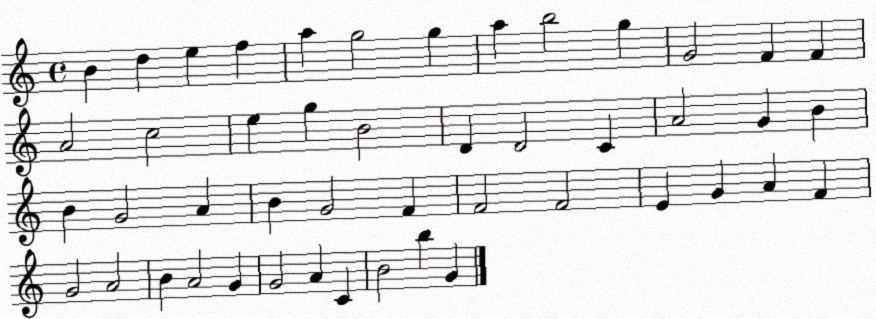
X:1
T:
M:C
L:1/8
K:C
B2 d2 e2 f2 | a2 g4 g2 | a2 b4 g2 | G4 F2 F2 |
A4 c4 | e2 g2 B4 | D2 D4 C2 | A4 G2 B2 |
B2 G4 A2 | B2 G4 F2 | F4 F4 | E2 G2 A2 F2 |
G4 A4 | B2 A4 G2 | G4 A2 C2 | B4 b2 G2 |]